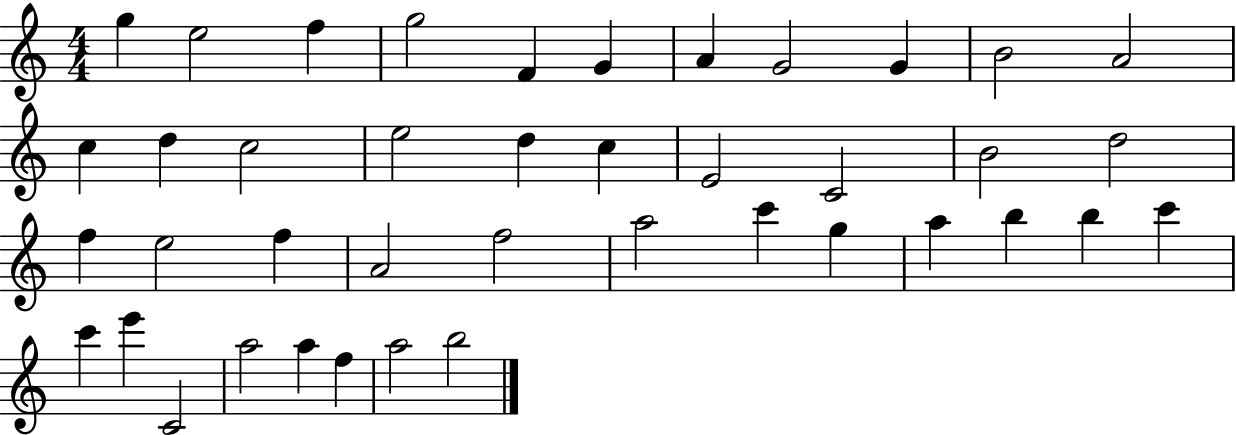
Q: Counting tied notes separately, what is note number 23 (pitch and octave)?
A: E5